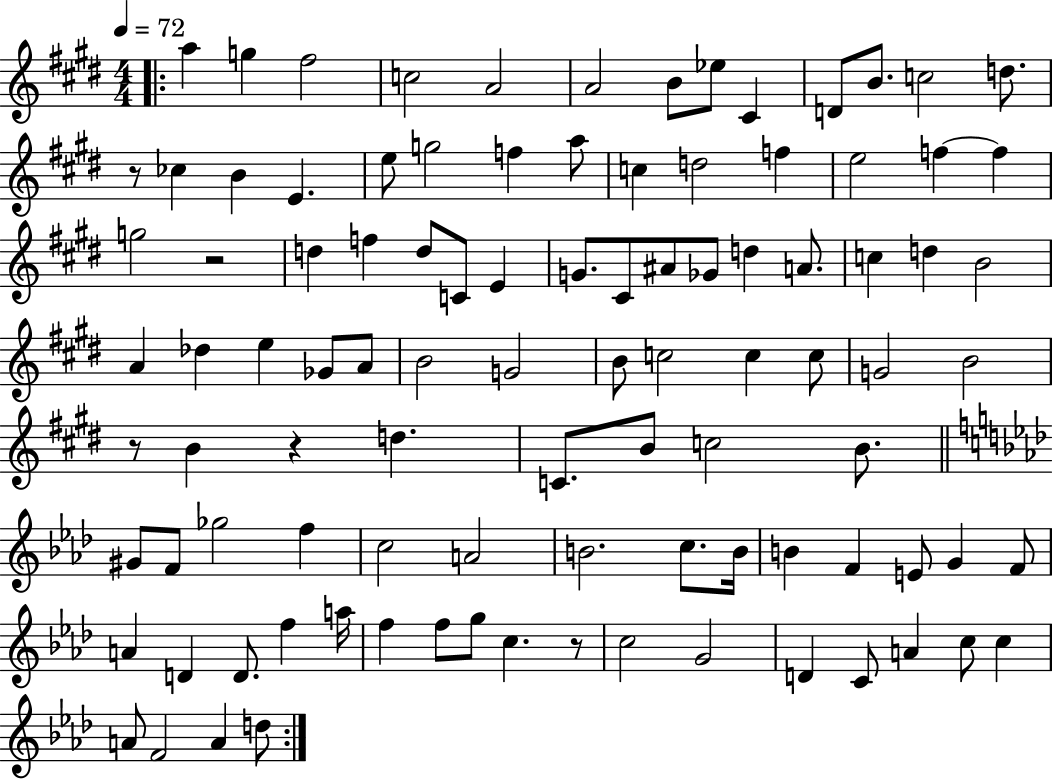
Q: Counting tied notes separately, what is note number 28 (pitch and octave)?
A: D5